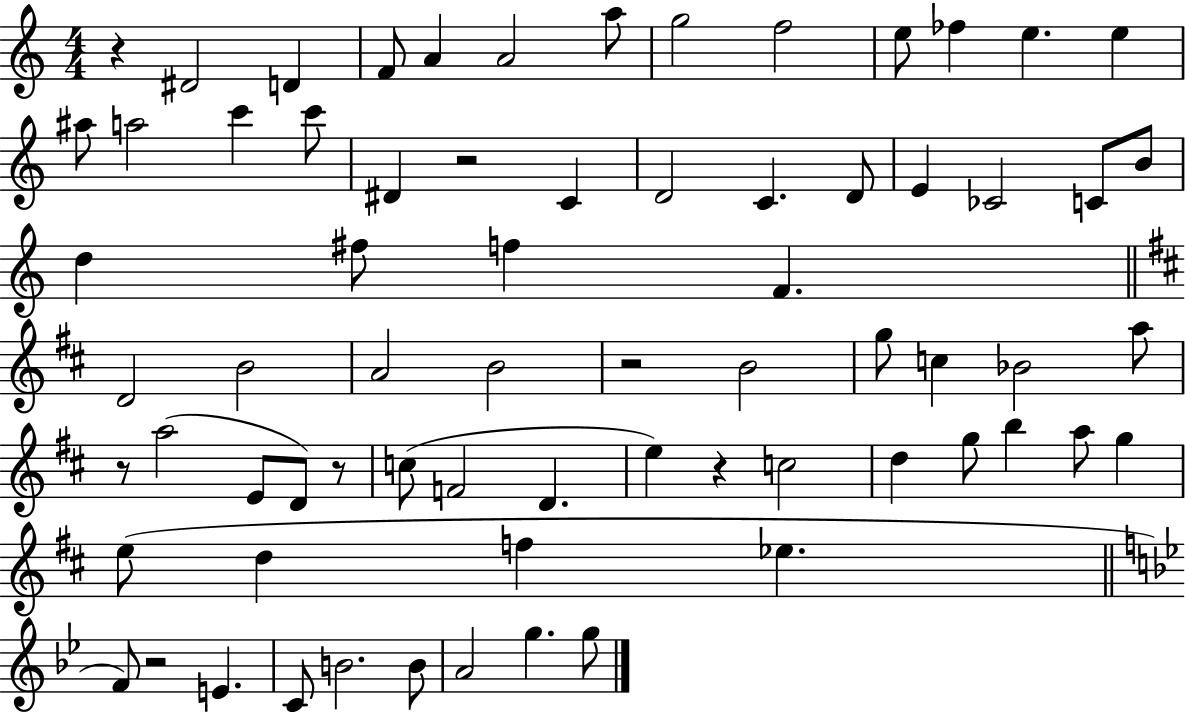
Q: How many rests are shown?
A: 7